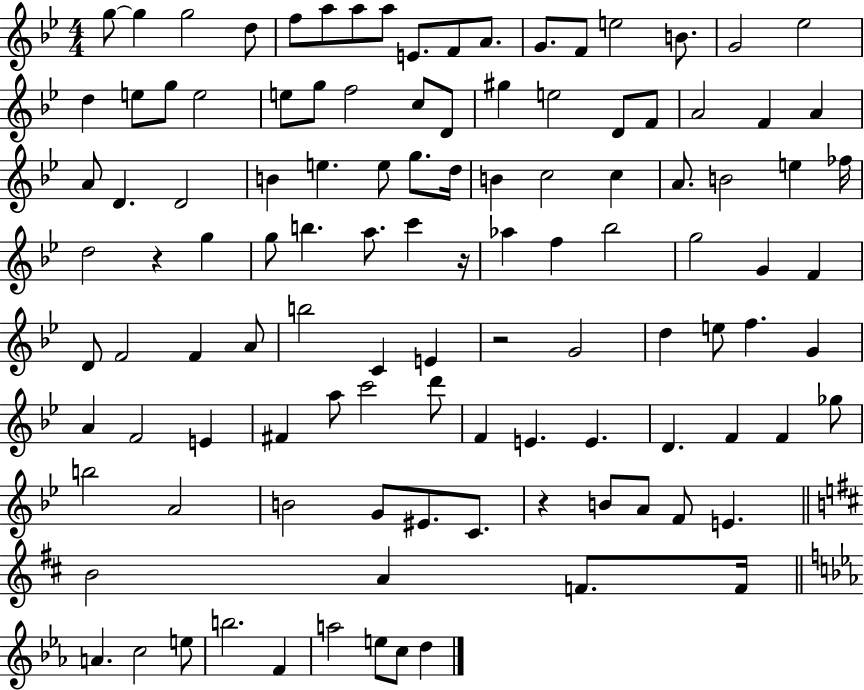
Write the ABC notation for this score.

X:1
T:
M:4/4
L:1/8
K:Bb
g- g2 g4 d | f a a a =E3/2 F A3/2 | G3/2 F =e4 =B3/2 | G4 e4 |
d2 =e g =e4 | =e g f4 c D | ^g2 =e4 D F | A4 F2 A2 |
A D3 D4 | =B2 =e3 =e g3/2 d/2 | =B2 c4 c2 | A3/2 =B4 =e2 _f/2 |
d4 z2 g2 | g =b3 a3/2 c'2 z/2 | _a2 f2 b4 | g4 G2 F2 |
D F4 F2 A | =b4 C2 =E2 | z4 G4 | d2 =e f3 G2 |
A2 F4 =E2 | ^F2 a c'4 d' | F2 =E3 =E3 | D3 F2 F2 _g |
=b4 A4 | =B4 G ^E3/2 C3/2 | z2 =B A F =E3 ||
K:Bm
B4 A2 =F3/2 =F/2 ||
K:Eb
=A3 c4 =e | =b6 F2 | =a4 =e c d2 |]